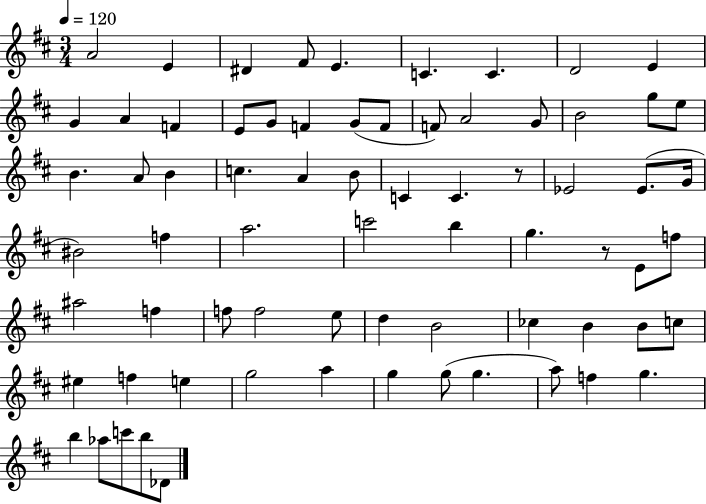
A4/h E4/q D#4/q F#4/e E4/q. C4/q. C4/q. D4/h E4/q G4/q A4/q F4/q E4/e G4/e F4/q G4/e F4/e F4/e A4/h G4/e B4/h G5/e E5/e B4/q. A4/e B4/q C5/q. A4/q B4/e C4/q C4/q. R/e Eb4/h Eb4/e. G4/s B#4/h F5/q A5/h. C6/h B5/q G5/q. R/e E4/e F5/e A#5/h F5/q F5/e F5/h E5/e D5/q B4/h Cb5/q B4/q B4/e C5/e E#5/q F5/q E5/q G5/h A5/q G5/q G5/e G5/q. A5/e F5/q G5/q. B5/q Ab5/e C6/e B5/e Db4/e